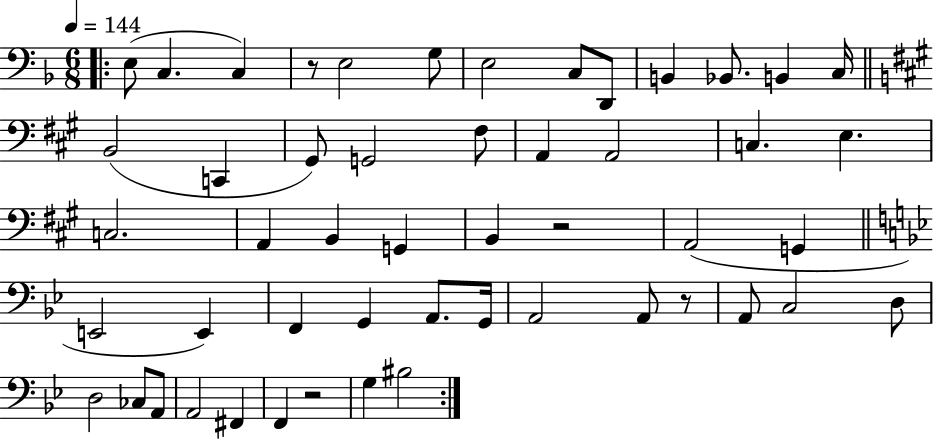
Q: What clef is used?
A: bass